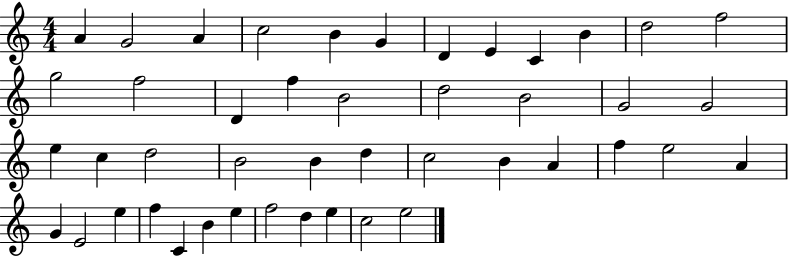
A4/q G4/h A4/q C5/h B4/q G4/q D4/q E4/q C4/q B4/q D5/h F5/h G5/h F5/h D4/q F5/q B4/h D5/h B4/h G4/h G4/h E5/q C5/q D5/h B4/h B4/q D5/q C5/h B4/q A4/q F5/q E5/h A4/q G4/q E4/h E5/q F5/q C4/q B4/q E5/q F5/h D5/q E5/q C5/h E5/h